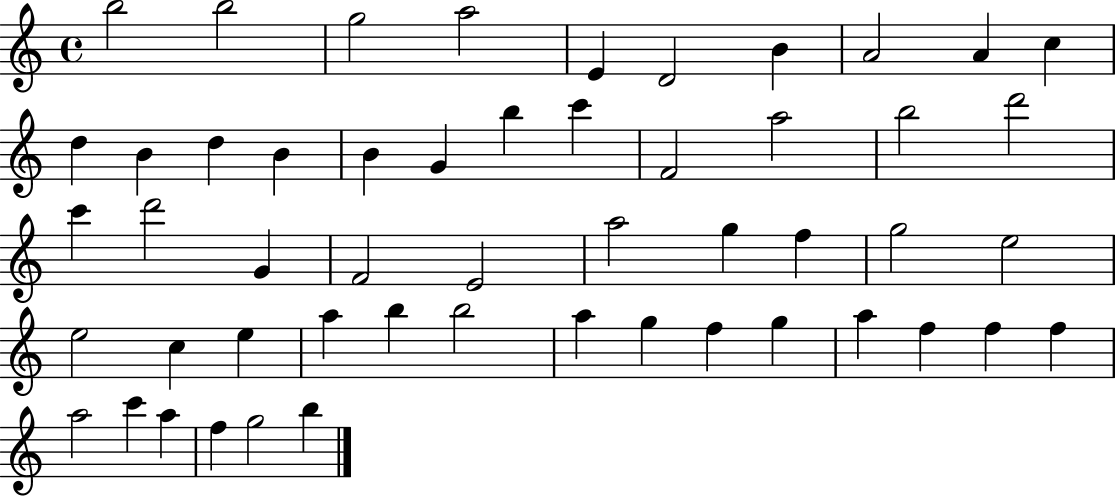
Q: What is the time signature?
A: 4/4